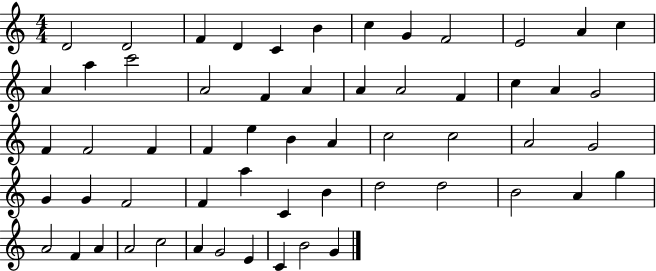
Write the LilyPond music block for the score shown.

{
  \clef treble
  \numericTimeSignature
  \time 4/4
  \key c \major
  d'2 d'2 | f'4 d'4 c'4 b'4 | c''4 g'4 f'2 | e'2 a'4 c''4 | \break a'4 a''4 c'''2 | a'2 f'4 a'4 | a'4 a'2 f'4 | c''4 a'4 g'2 | \break f'4 f'2 f'4 | f'4 e''4 b'4 a'4 | c''2 c''2 | a'2 g'2 | \break g'4 g'4 f'2 | f'4 a''4 c'4 b'4 | d''2 d''2 | b'2 a'4 g''4 | \break a'2 f'4 a'4 | a'2 c''2 | a'4 g'2 e'4 | c'4 b'2 g'4 | \break \bar "|."
}